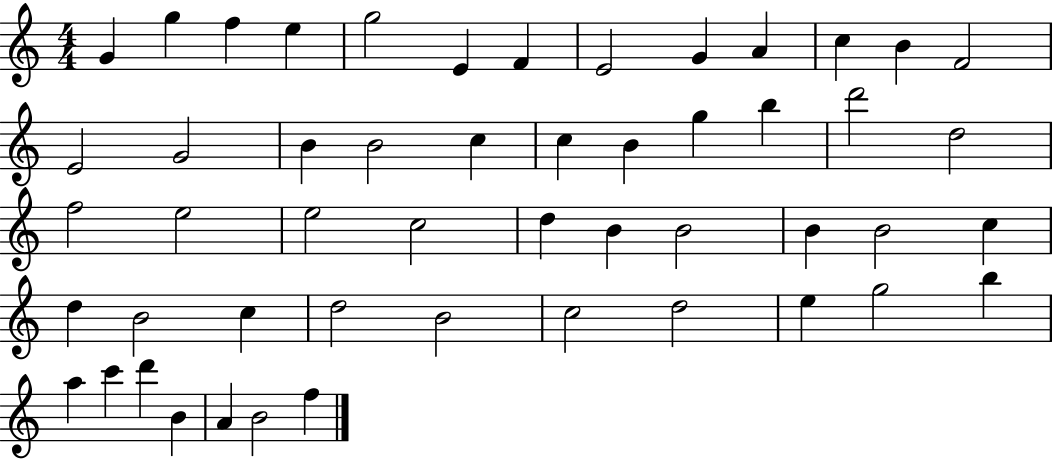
X:1
T:
M:4/4
L:1/8
K:C
G2 g2 f2 e2 | g4 E2 F2 | E4 G2 A2 | c2 B2 F4 |
E4 G4 | B2 B4 c2 | c2 B2 g2 b2 | d'4 d4 |
f4 e4 | e4 c4 | d2 B2 B4 | B2 B4 c2 |
d2 B4 c2 | d4 B4 | c4 d4 | e2 g4 b2 |
a2 c'2 d'2 B2 | A2 B4 f2 |]